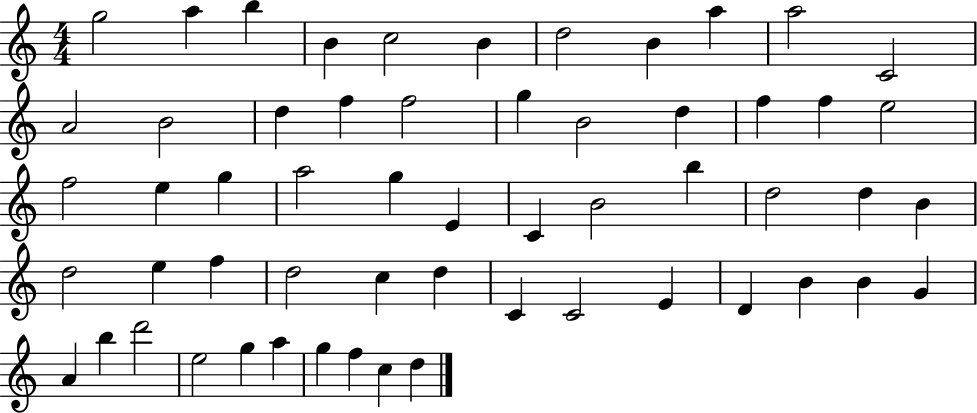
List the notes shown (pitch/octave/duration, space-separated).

G5/h A5/q B5/q B4/q C5/h B4/q D5/h B4/q A5/q A5/h C4/h A4/h B4/h D5/q F5/q F5/h G5/q B4/h D5/q F5/q F5/q E5/h F5/h E5/q G5/q A5/h G5/q E4/q C4/q B4/h B5/q D5/h D5/q B4/q D5/h E5/q F5/q D5/h C5/q D5/q C4/q C4/h E4/q D4/q B4/q B4/q G4/q A4/q B5/q D6/h E5/h G5/q A5/q G5/q F5/q C5/q D5/q